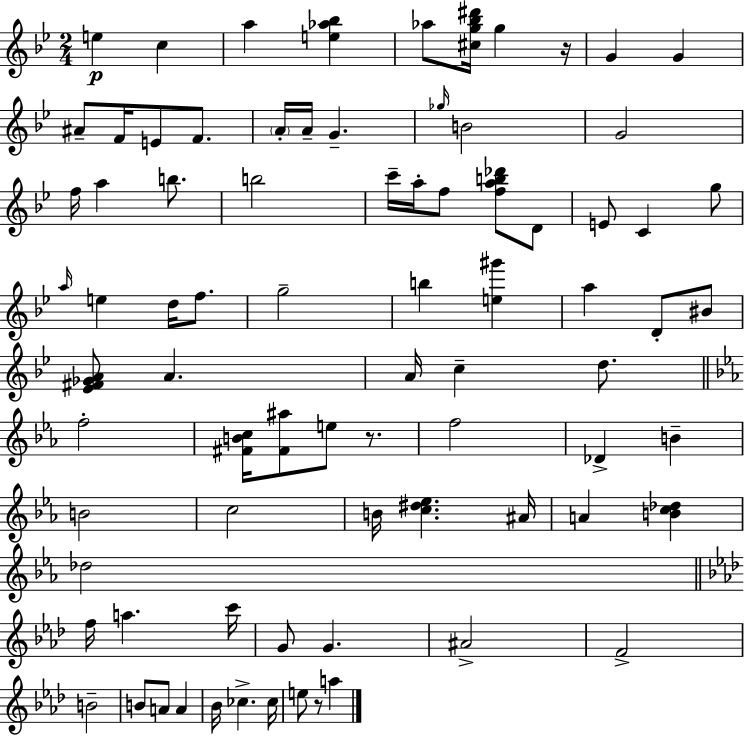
E5/q C5/q A5/q [E5,Ab5,Bb5]/q Ab5/e [C#5,G5,Bb5,D#6]/s G5/q R/s G4/q G4/q A#4/e F4/s E4/e F4/e. A4/s A4/s G4/q. {Gb5/s} B4/h G4/h F5/s A5/q B5/e. B5/h C6/s A5/s F5/e [F5,A5,B5,Db6]/e D4/e E4/e C4/q G5/e {A5/s} E5/q D5/s F5/e. G5/h B5/q [E5,G#6]/q A5/q D4/e B#4/e [Eb4,F#4,Gb4,A4]/e A4/q. A4/s C5/q D5/e. F5/h [F#4,B4,C5]/s [F#4,A#5]/e E5/e R/e. F5/h Db4/q B4/q B4/h C5/h B4/s [C5,D#5,Eb5]/q. A#4/s A4/q [B4,C5,Db5]/q Db5/h F5/s A5/q. C6/s G4/e G4/q. A#4/h F4/h B4/h B4/e A4/e A4/q Bb4/s Cb5/q. Cb5/s E5/e R/e A5/q